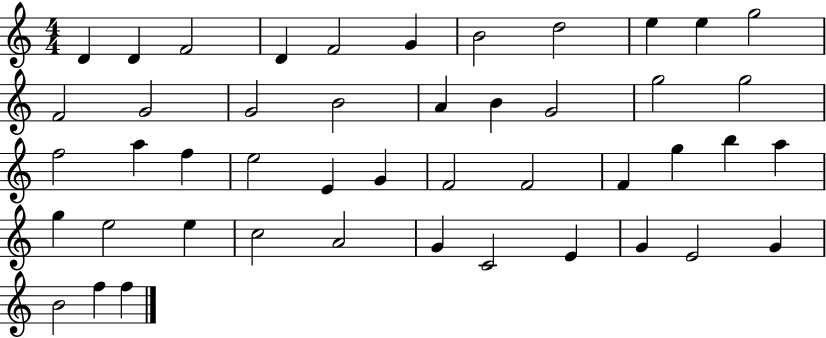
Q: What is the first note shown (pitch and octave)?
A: D4